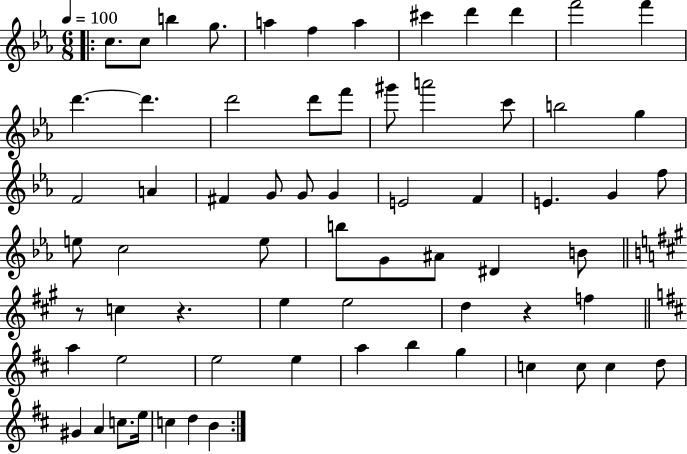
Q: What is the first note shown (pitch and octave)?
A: C5